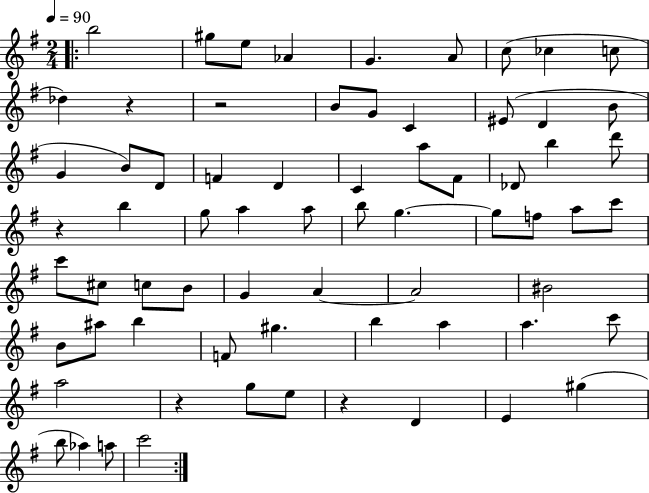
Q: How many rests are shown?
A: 5